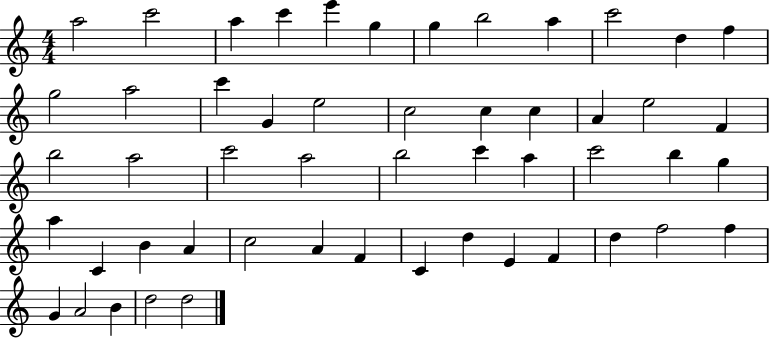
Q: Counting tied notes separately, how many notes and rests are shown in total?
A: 52